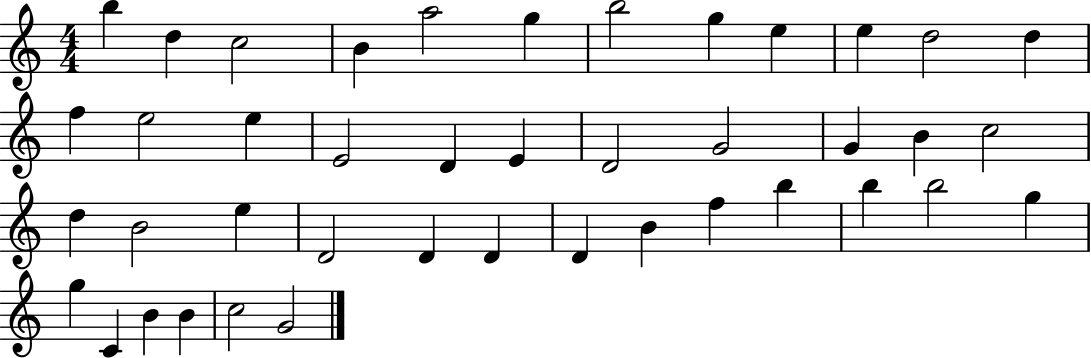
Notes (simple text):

B5/q D5/q C5/h B4/q A5/h G5/q B5/h G5/q E5/q E5/q D5/h D5/q F5/q E5/h E5/q E4/h D4/q E4/q D4/h G4/h G4/q B4/q C5/h D5/q B4/h E5/q D4/h D4/q D4/q D4/q B4/q F5/q B5/q B5/q B5/h G5/q G5/q C4/q B4/q B4/q C5/h G4/h